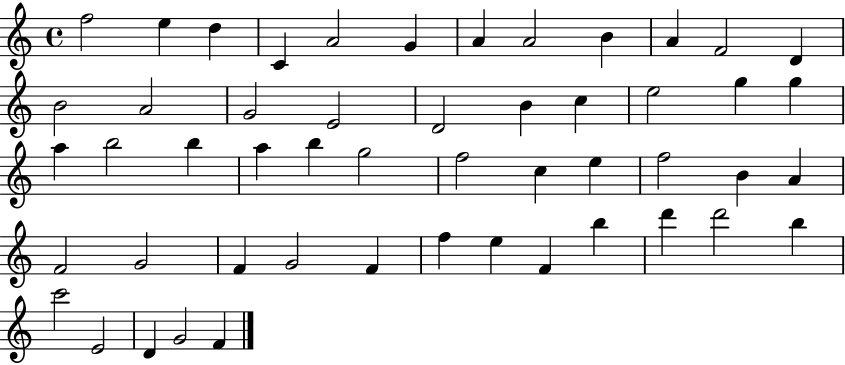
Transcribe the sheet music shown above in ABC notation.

X:1
T:
M:C
L:1/8
K:C
f4 e2 d2 | C2 A4 G2 | A2 A4 B2 | A2 F4 D2 |
B4 A4 | G4 E4 | D4 B2 c2 | e4 g2 g2 |
a2 b4 b2 | a2 b2 g4 | f4 c2 e2 | f4 B2 A2 |
F4 G4 | F2 G4 F2 | f2 e2 F2 b2 | d'2 d'4 b2 |
c'4 E4 | D2 G4 F2 |]